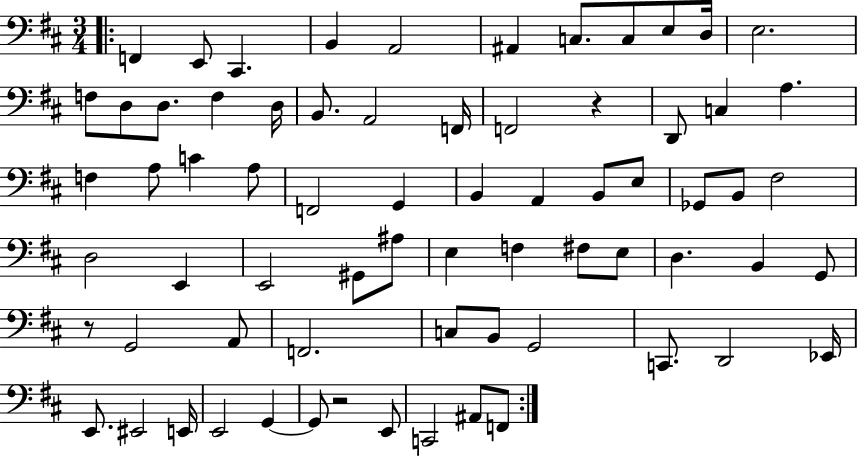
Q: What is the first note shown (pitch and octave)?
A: F2